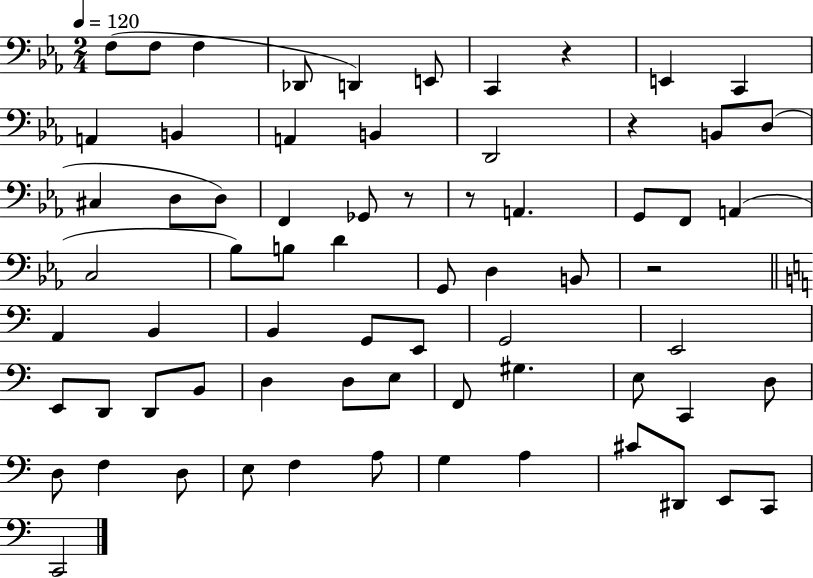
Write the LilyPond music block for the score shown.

{
  \clef bass
  \numericTimeSignature
  \time 2/4
  \key ees \major
  \tempo 4 = 120
  f8( f8 f4 | des,8 d,4) e,8 | c,4 r4 | e,4 c,4 | \break a,4 b,4 | a,4 b,4 | d,2 | r4 b,8 d8( | \break cis4 d8 d8) | f,4 ges,8 r8 | r8 a,4. | g,8 f,8 a,4( | \break c2 | bes8) b8 d'4 | g,8 d4 b,8 | r2 | \break \bar "||" \break \key c \major a,4 b,4 | b,4 g,8 e,8 | g,2 | e,2 | \break e,8 d,8 d,8 b,8 | d4 d8 e8 | f,8 gis4. | e8 c,4 d8 | \break d8 f4 d8 | e8 f4 a8 | g4 a4 | cis'8 dis,8 e,8 c,8 | \break c,2 | \bar "|."
}